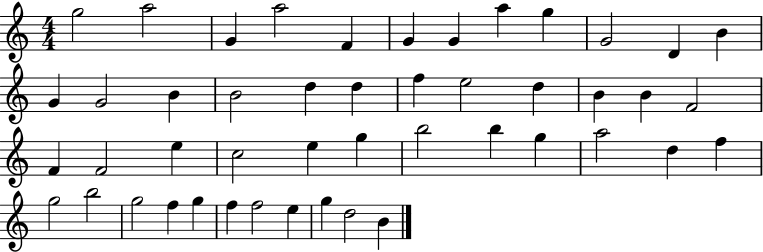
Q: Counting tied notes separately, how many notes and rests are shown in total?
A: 47